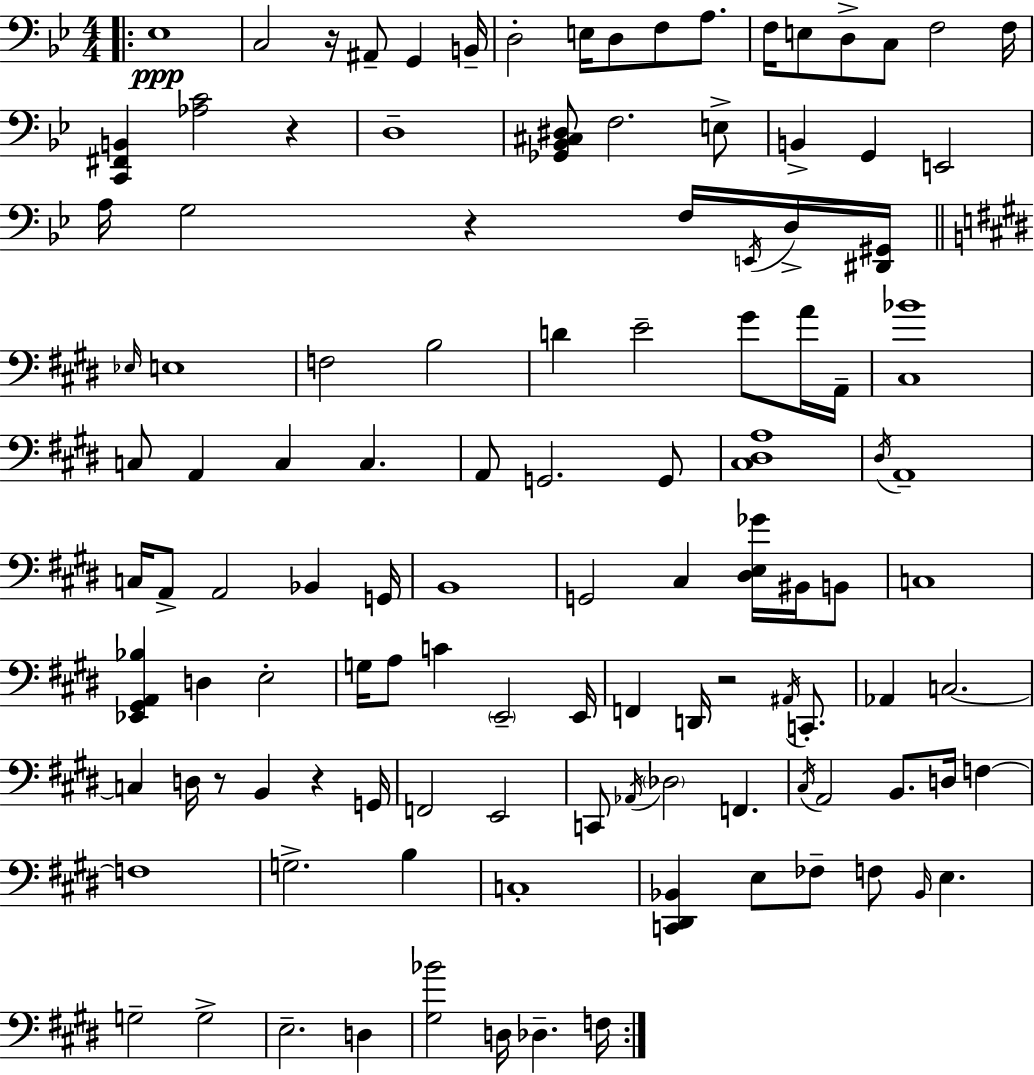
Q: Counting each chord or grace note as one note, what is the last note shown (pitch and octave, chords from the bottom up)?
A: F3